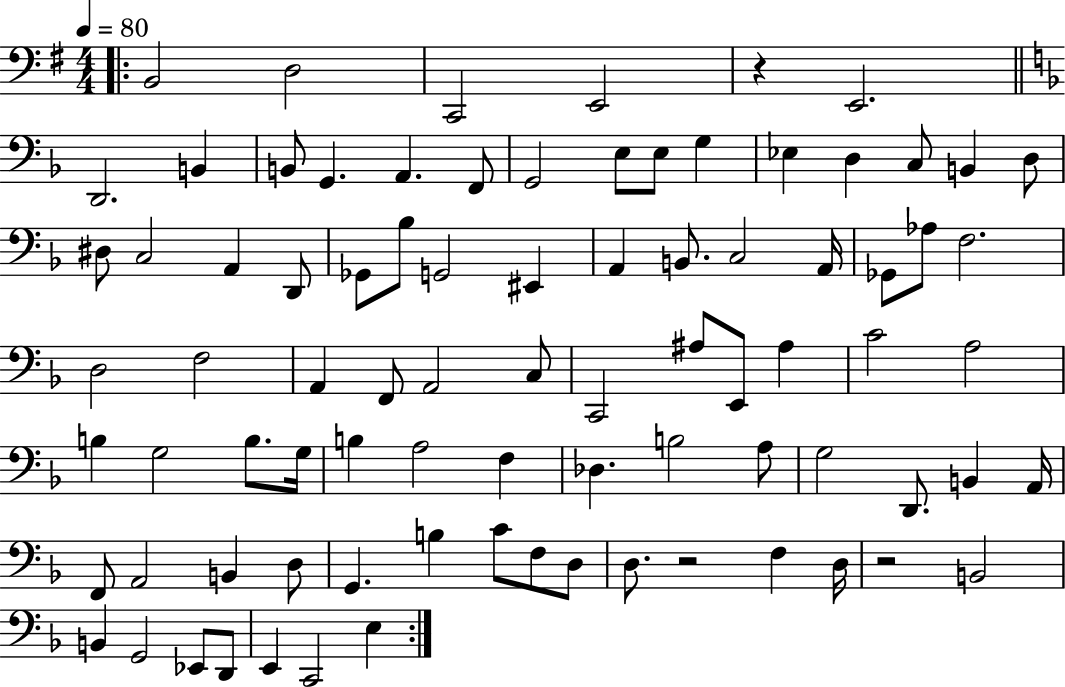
{
  \clef bass
  \numericTimeSignature
  \time 4/4
  \key g \major
  \tempo 4 = 80
  \repeat volta 2 { \bar ".|:" b,2 d2 | c,2 e,2 | r4 e,2. | \bar "||" \break \key f \major d,2. b,4 | b,8 g,4. a,4. f,8 | g,2 e8 e8 g4 | ees4 d4 c8 b,4 d8 | \break dis8 c2 a,4 d,8 | ges,8 bes8 g,2 eis,4 | a,4 b,8. c2 a,16 | ges,8 aes8 f2. | \break d2 f2 | a,4 f,8 a,2 c8 | c,2 ais8 e,8 ais4 | c'2 a2 | \break b4 g2 b8. g16 | b4 a2 f4 | des4. b2 a8 | g2 d,8. b,4 a,16 | \break f,8 a,2 b,4 d8 | g,4. b4 c'8 f8 d8 | d8. r2 f4 d16 | r2 b,2 | \break b,4 g,2 ees,8 d,8 | e,4 c,2 e4 | }
}